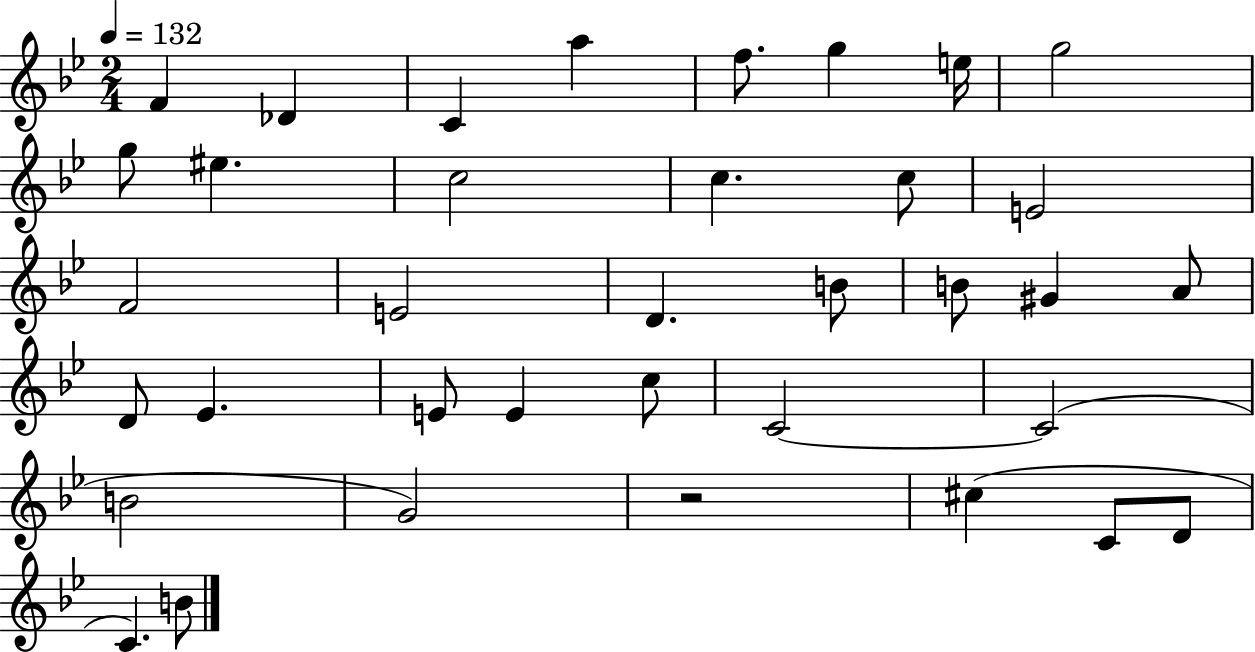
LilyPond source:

{
  \clef treble
  \numericTimeSignature
  \time 2/4
  \key bes \major
  \tempo 4 = 132
  f'4 des'4 | c'4 a''4 | f''8. g''4 e''16 | g''2 | \break g''8 eis''4. | c''2 | c''4. c''8 | e'2 | \break f'2 | e'2 | d'4. b'8 | b'8 gis'4 a'8 | \break d'8 ees'4. | e'8 e'4 c''8 | c'2~ | c'2( | \break b'2 | g'2) | r2 | cis''4( c'8 d'8 | \break c'4.) b'8 | \bar "|."
}